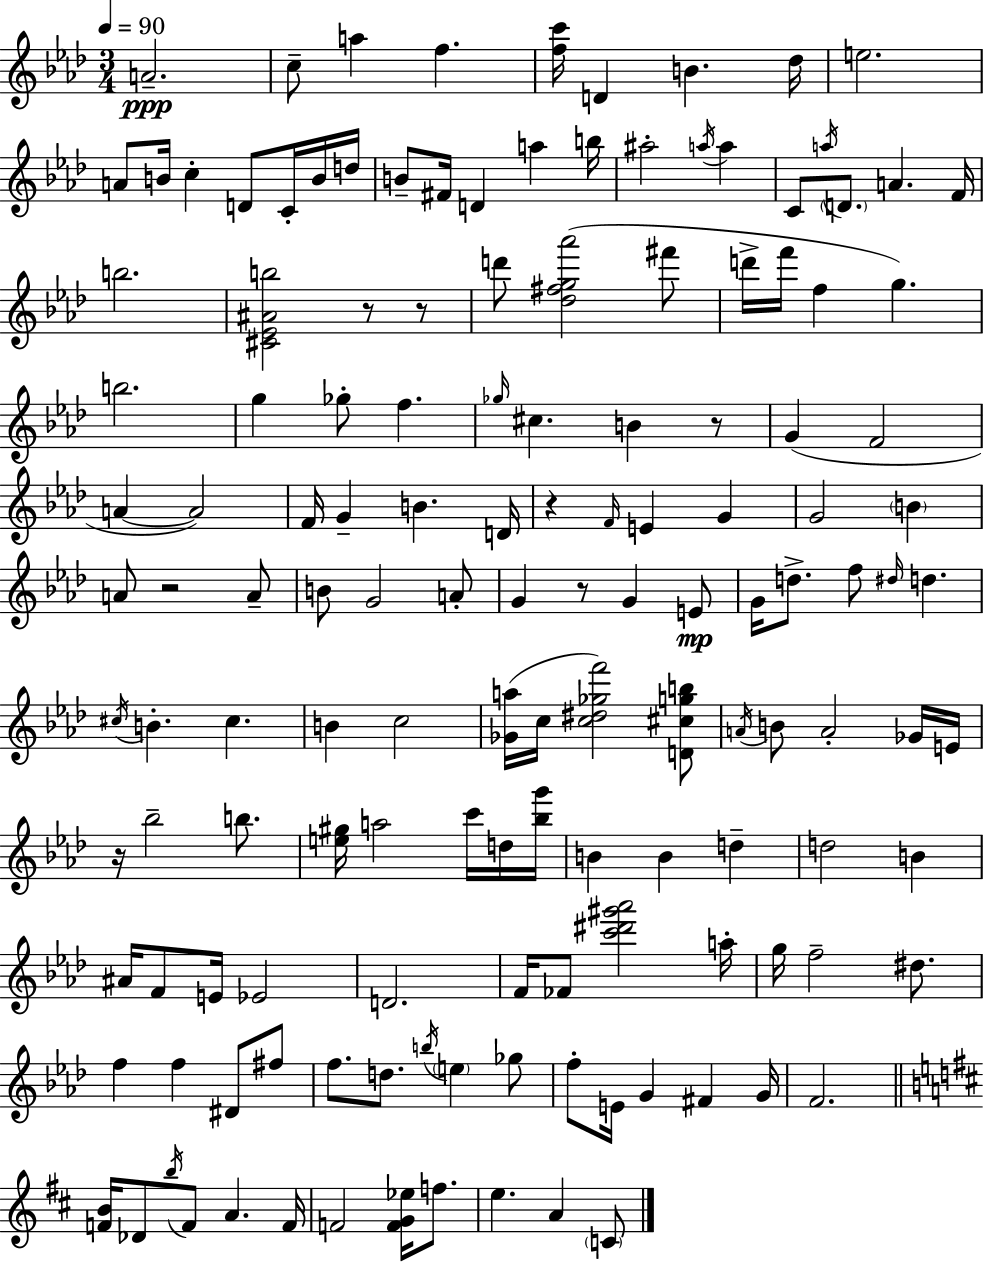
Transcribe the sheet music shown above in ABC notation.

X:1
T:
M:3/4
L:1/8
Q:1/4=90
K:Ab
!ppp!!tenuto!=A6 | !tenuto!c =a2 f3 | [fc']/2 =D2 =B3 _d/2 | =e6 |
=A =B/2 .c2 =D .C/2 =B/2 =d/2 | !tenuto!=B ^F/2 =D2 =a2 =b/2 | .^a4 {/=a/2} =a2 | C {/=a/2} =D3/2 =A3 F/2 |
=b6 | [^CE^A=b]4 z z | =d' ([_d^fga']4 ^f' | !accent!=d'/2 f'/2 f2 g3) |
=b6 | g2 ._g f3 | {_g/2} ^c3 =B2 z | (G2 F4 |
=A2- =A4) | F/2 !tenuto!G2 =B3 =D/2 | z2 {F/2} =E2 G2 | G4 =B2 |
=A z4 !tenuto!=A | =B G4 .=A | G2 z G2 !mp!=E | G/2 !accent!=d3/2 f {^d/2} =d3 |
{/^c/2} .=B3 ^c3 | =B2 c4 | ([_G=a]/2 c/2 [c^d_gf']4) [=D^c=g=b] | {/=A/2} =B .=A4 _G/2 =E/2 |
z/2 !tenuto!b4 =b3/2 | [=e^g]/2 =a4 c'/2 =d/2 [b=g']/2 | =B2 =B2 !tenuto!=d2 | =d4 =B2 |
^A/2 F =E/2 _E4 | =D6 | F/2 _F [c'^d'^g'a']4 .=a/2 | g/2 !tenuto!f4 ^d3/2 |
f2 f2 ^D ^f | f3/2 =d3/2 {/=b/2} =e2 _g | .f =E/2 G2 ^F2 G/2 | F6 ||
K:Bm
[=FB]/2 _D {/b/2} =F A3 =F/2 | =F4 [=FG_e]/2 =f3/2 | e3 A2 =C |]